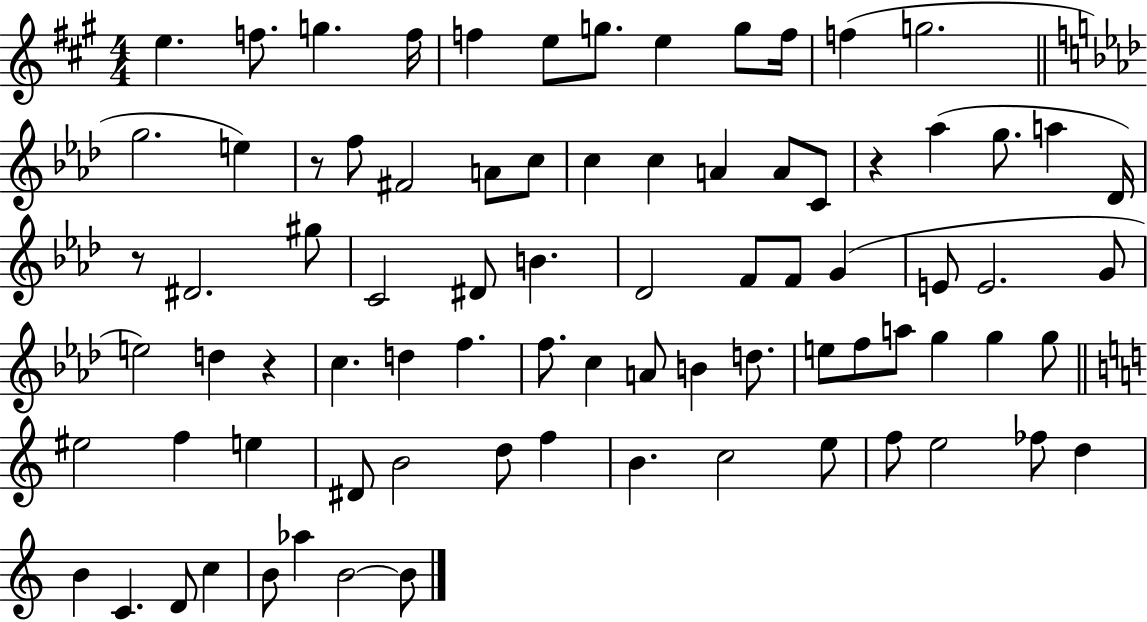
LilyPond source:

{
  \clef treble
  \numericTimeSignature
  \time 4/4
  \key a \major
  e''4. f''8. g''4. f''16 | f''4 e''8 g''8. e''4 g''8 f''16 | f''4( g''2. | \bar "||" \break \key f \minor g''2. e''4) | r8 f''8 fis'2 a'8 c''8 | c''4 c''4 a'4 a'8 c'8 | r4 aes''4( g''8. a''4 des'16) | \break r8 dis'2. gis''8 | c'2 dis'8 b'4. | des'2 f'8 f'8 g'4( | e'8 e'2. g'8 | \break e''2) d''4 r4 | c''4. d''4 f''4. | f''8. c''4 a'8 b'4 d''8. | e''8 f''8 a''8 g''4 g''4 g''8 | \break \bar "||" \break \key a \minor eis''2 f''4 e''4 | dis'8 b'2 d''8 f''4 | b'4. c''2 e''8 | f''8 e''2 fes''8 d''4 | \break b'4 c'4. d'8 c''4 | b'8 aes''4 b'2~ b'8 | \bar "|."
}